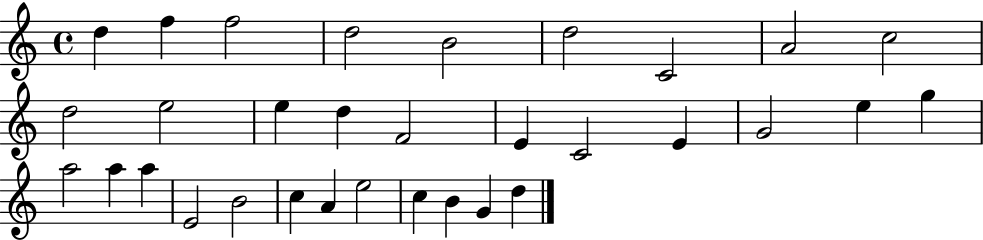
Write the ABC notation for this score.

X:1
T:
M:C
L:1/8
K:C
d2 f2 f4 | d4 B4 | d4 C4 | A4 c4 |
d4 e4 | e2 d2 F4 | E2 C4 E2 | G4 e2 g2 |
a4 a2 a2 | E4 B4 | c2 A2 e4 | c2 B2 G2 d2 |]